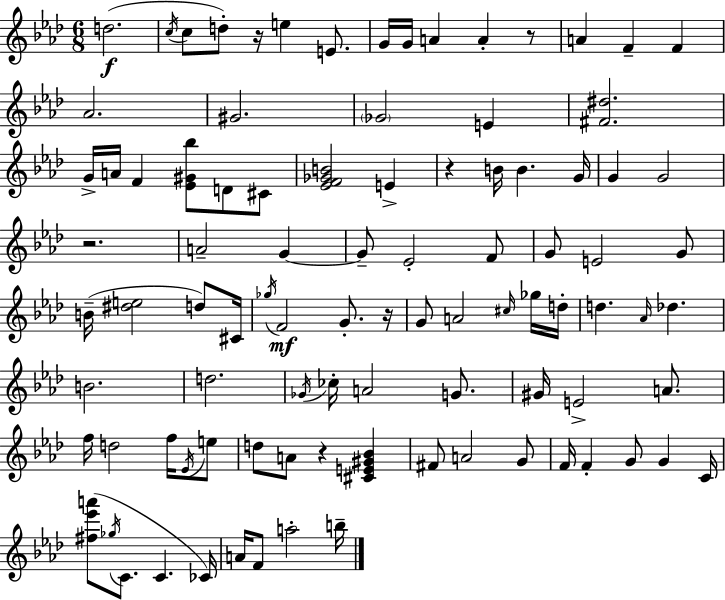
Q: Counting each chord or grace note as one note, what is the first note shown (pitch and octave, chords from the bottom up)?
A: D5